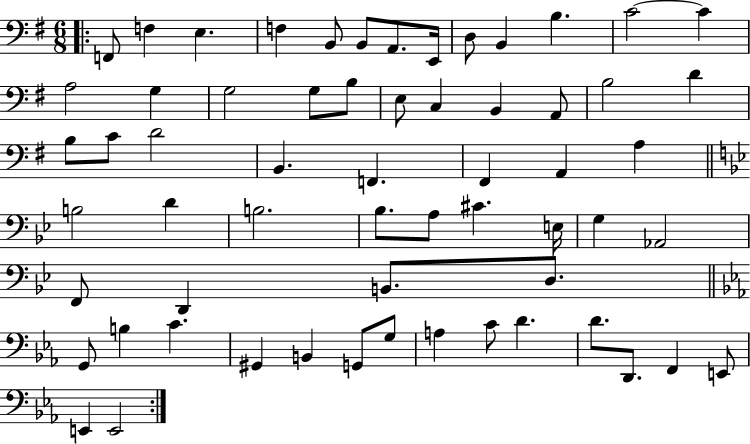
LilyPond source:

{
  \clef bass
  \numericTimeSignature
  \time 6/8
  \key g \major
  \repeat volta 2 { \bar ".|:" f,8 f4 e4. | f4 b,8 b,8 a,8. e,16 | d8 b,4 b4. | c'2~ c'4 | \break a2 g4 | g2 g8 b8 | e8 c4 b,4 a,8 | b2 d'4 | \break b8 c'8 d'2 | b,4. f,4. | fis,4 a,4 a4 | \bar "||" \break \key g \minor b2 d'4 | b2. | bes8. a8 cis'4. e16 | g4 aes,2 | \break f,8 d,4 b,8. d8. | \bar "||" \break \key ees \major g,8 b4 c'4. | gis,4 b,4 g,8 g8 | a4 c'8 d'4. | d'8. d,8. f,4 e,8 | \break e,4 e,2 | }
}